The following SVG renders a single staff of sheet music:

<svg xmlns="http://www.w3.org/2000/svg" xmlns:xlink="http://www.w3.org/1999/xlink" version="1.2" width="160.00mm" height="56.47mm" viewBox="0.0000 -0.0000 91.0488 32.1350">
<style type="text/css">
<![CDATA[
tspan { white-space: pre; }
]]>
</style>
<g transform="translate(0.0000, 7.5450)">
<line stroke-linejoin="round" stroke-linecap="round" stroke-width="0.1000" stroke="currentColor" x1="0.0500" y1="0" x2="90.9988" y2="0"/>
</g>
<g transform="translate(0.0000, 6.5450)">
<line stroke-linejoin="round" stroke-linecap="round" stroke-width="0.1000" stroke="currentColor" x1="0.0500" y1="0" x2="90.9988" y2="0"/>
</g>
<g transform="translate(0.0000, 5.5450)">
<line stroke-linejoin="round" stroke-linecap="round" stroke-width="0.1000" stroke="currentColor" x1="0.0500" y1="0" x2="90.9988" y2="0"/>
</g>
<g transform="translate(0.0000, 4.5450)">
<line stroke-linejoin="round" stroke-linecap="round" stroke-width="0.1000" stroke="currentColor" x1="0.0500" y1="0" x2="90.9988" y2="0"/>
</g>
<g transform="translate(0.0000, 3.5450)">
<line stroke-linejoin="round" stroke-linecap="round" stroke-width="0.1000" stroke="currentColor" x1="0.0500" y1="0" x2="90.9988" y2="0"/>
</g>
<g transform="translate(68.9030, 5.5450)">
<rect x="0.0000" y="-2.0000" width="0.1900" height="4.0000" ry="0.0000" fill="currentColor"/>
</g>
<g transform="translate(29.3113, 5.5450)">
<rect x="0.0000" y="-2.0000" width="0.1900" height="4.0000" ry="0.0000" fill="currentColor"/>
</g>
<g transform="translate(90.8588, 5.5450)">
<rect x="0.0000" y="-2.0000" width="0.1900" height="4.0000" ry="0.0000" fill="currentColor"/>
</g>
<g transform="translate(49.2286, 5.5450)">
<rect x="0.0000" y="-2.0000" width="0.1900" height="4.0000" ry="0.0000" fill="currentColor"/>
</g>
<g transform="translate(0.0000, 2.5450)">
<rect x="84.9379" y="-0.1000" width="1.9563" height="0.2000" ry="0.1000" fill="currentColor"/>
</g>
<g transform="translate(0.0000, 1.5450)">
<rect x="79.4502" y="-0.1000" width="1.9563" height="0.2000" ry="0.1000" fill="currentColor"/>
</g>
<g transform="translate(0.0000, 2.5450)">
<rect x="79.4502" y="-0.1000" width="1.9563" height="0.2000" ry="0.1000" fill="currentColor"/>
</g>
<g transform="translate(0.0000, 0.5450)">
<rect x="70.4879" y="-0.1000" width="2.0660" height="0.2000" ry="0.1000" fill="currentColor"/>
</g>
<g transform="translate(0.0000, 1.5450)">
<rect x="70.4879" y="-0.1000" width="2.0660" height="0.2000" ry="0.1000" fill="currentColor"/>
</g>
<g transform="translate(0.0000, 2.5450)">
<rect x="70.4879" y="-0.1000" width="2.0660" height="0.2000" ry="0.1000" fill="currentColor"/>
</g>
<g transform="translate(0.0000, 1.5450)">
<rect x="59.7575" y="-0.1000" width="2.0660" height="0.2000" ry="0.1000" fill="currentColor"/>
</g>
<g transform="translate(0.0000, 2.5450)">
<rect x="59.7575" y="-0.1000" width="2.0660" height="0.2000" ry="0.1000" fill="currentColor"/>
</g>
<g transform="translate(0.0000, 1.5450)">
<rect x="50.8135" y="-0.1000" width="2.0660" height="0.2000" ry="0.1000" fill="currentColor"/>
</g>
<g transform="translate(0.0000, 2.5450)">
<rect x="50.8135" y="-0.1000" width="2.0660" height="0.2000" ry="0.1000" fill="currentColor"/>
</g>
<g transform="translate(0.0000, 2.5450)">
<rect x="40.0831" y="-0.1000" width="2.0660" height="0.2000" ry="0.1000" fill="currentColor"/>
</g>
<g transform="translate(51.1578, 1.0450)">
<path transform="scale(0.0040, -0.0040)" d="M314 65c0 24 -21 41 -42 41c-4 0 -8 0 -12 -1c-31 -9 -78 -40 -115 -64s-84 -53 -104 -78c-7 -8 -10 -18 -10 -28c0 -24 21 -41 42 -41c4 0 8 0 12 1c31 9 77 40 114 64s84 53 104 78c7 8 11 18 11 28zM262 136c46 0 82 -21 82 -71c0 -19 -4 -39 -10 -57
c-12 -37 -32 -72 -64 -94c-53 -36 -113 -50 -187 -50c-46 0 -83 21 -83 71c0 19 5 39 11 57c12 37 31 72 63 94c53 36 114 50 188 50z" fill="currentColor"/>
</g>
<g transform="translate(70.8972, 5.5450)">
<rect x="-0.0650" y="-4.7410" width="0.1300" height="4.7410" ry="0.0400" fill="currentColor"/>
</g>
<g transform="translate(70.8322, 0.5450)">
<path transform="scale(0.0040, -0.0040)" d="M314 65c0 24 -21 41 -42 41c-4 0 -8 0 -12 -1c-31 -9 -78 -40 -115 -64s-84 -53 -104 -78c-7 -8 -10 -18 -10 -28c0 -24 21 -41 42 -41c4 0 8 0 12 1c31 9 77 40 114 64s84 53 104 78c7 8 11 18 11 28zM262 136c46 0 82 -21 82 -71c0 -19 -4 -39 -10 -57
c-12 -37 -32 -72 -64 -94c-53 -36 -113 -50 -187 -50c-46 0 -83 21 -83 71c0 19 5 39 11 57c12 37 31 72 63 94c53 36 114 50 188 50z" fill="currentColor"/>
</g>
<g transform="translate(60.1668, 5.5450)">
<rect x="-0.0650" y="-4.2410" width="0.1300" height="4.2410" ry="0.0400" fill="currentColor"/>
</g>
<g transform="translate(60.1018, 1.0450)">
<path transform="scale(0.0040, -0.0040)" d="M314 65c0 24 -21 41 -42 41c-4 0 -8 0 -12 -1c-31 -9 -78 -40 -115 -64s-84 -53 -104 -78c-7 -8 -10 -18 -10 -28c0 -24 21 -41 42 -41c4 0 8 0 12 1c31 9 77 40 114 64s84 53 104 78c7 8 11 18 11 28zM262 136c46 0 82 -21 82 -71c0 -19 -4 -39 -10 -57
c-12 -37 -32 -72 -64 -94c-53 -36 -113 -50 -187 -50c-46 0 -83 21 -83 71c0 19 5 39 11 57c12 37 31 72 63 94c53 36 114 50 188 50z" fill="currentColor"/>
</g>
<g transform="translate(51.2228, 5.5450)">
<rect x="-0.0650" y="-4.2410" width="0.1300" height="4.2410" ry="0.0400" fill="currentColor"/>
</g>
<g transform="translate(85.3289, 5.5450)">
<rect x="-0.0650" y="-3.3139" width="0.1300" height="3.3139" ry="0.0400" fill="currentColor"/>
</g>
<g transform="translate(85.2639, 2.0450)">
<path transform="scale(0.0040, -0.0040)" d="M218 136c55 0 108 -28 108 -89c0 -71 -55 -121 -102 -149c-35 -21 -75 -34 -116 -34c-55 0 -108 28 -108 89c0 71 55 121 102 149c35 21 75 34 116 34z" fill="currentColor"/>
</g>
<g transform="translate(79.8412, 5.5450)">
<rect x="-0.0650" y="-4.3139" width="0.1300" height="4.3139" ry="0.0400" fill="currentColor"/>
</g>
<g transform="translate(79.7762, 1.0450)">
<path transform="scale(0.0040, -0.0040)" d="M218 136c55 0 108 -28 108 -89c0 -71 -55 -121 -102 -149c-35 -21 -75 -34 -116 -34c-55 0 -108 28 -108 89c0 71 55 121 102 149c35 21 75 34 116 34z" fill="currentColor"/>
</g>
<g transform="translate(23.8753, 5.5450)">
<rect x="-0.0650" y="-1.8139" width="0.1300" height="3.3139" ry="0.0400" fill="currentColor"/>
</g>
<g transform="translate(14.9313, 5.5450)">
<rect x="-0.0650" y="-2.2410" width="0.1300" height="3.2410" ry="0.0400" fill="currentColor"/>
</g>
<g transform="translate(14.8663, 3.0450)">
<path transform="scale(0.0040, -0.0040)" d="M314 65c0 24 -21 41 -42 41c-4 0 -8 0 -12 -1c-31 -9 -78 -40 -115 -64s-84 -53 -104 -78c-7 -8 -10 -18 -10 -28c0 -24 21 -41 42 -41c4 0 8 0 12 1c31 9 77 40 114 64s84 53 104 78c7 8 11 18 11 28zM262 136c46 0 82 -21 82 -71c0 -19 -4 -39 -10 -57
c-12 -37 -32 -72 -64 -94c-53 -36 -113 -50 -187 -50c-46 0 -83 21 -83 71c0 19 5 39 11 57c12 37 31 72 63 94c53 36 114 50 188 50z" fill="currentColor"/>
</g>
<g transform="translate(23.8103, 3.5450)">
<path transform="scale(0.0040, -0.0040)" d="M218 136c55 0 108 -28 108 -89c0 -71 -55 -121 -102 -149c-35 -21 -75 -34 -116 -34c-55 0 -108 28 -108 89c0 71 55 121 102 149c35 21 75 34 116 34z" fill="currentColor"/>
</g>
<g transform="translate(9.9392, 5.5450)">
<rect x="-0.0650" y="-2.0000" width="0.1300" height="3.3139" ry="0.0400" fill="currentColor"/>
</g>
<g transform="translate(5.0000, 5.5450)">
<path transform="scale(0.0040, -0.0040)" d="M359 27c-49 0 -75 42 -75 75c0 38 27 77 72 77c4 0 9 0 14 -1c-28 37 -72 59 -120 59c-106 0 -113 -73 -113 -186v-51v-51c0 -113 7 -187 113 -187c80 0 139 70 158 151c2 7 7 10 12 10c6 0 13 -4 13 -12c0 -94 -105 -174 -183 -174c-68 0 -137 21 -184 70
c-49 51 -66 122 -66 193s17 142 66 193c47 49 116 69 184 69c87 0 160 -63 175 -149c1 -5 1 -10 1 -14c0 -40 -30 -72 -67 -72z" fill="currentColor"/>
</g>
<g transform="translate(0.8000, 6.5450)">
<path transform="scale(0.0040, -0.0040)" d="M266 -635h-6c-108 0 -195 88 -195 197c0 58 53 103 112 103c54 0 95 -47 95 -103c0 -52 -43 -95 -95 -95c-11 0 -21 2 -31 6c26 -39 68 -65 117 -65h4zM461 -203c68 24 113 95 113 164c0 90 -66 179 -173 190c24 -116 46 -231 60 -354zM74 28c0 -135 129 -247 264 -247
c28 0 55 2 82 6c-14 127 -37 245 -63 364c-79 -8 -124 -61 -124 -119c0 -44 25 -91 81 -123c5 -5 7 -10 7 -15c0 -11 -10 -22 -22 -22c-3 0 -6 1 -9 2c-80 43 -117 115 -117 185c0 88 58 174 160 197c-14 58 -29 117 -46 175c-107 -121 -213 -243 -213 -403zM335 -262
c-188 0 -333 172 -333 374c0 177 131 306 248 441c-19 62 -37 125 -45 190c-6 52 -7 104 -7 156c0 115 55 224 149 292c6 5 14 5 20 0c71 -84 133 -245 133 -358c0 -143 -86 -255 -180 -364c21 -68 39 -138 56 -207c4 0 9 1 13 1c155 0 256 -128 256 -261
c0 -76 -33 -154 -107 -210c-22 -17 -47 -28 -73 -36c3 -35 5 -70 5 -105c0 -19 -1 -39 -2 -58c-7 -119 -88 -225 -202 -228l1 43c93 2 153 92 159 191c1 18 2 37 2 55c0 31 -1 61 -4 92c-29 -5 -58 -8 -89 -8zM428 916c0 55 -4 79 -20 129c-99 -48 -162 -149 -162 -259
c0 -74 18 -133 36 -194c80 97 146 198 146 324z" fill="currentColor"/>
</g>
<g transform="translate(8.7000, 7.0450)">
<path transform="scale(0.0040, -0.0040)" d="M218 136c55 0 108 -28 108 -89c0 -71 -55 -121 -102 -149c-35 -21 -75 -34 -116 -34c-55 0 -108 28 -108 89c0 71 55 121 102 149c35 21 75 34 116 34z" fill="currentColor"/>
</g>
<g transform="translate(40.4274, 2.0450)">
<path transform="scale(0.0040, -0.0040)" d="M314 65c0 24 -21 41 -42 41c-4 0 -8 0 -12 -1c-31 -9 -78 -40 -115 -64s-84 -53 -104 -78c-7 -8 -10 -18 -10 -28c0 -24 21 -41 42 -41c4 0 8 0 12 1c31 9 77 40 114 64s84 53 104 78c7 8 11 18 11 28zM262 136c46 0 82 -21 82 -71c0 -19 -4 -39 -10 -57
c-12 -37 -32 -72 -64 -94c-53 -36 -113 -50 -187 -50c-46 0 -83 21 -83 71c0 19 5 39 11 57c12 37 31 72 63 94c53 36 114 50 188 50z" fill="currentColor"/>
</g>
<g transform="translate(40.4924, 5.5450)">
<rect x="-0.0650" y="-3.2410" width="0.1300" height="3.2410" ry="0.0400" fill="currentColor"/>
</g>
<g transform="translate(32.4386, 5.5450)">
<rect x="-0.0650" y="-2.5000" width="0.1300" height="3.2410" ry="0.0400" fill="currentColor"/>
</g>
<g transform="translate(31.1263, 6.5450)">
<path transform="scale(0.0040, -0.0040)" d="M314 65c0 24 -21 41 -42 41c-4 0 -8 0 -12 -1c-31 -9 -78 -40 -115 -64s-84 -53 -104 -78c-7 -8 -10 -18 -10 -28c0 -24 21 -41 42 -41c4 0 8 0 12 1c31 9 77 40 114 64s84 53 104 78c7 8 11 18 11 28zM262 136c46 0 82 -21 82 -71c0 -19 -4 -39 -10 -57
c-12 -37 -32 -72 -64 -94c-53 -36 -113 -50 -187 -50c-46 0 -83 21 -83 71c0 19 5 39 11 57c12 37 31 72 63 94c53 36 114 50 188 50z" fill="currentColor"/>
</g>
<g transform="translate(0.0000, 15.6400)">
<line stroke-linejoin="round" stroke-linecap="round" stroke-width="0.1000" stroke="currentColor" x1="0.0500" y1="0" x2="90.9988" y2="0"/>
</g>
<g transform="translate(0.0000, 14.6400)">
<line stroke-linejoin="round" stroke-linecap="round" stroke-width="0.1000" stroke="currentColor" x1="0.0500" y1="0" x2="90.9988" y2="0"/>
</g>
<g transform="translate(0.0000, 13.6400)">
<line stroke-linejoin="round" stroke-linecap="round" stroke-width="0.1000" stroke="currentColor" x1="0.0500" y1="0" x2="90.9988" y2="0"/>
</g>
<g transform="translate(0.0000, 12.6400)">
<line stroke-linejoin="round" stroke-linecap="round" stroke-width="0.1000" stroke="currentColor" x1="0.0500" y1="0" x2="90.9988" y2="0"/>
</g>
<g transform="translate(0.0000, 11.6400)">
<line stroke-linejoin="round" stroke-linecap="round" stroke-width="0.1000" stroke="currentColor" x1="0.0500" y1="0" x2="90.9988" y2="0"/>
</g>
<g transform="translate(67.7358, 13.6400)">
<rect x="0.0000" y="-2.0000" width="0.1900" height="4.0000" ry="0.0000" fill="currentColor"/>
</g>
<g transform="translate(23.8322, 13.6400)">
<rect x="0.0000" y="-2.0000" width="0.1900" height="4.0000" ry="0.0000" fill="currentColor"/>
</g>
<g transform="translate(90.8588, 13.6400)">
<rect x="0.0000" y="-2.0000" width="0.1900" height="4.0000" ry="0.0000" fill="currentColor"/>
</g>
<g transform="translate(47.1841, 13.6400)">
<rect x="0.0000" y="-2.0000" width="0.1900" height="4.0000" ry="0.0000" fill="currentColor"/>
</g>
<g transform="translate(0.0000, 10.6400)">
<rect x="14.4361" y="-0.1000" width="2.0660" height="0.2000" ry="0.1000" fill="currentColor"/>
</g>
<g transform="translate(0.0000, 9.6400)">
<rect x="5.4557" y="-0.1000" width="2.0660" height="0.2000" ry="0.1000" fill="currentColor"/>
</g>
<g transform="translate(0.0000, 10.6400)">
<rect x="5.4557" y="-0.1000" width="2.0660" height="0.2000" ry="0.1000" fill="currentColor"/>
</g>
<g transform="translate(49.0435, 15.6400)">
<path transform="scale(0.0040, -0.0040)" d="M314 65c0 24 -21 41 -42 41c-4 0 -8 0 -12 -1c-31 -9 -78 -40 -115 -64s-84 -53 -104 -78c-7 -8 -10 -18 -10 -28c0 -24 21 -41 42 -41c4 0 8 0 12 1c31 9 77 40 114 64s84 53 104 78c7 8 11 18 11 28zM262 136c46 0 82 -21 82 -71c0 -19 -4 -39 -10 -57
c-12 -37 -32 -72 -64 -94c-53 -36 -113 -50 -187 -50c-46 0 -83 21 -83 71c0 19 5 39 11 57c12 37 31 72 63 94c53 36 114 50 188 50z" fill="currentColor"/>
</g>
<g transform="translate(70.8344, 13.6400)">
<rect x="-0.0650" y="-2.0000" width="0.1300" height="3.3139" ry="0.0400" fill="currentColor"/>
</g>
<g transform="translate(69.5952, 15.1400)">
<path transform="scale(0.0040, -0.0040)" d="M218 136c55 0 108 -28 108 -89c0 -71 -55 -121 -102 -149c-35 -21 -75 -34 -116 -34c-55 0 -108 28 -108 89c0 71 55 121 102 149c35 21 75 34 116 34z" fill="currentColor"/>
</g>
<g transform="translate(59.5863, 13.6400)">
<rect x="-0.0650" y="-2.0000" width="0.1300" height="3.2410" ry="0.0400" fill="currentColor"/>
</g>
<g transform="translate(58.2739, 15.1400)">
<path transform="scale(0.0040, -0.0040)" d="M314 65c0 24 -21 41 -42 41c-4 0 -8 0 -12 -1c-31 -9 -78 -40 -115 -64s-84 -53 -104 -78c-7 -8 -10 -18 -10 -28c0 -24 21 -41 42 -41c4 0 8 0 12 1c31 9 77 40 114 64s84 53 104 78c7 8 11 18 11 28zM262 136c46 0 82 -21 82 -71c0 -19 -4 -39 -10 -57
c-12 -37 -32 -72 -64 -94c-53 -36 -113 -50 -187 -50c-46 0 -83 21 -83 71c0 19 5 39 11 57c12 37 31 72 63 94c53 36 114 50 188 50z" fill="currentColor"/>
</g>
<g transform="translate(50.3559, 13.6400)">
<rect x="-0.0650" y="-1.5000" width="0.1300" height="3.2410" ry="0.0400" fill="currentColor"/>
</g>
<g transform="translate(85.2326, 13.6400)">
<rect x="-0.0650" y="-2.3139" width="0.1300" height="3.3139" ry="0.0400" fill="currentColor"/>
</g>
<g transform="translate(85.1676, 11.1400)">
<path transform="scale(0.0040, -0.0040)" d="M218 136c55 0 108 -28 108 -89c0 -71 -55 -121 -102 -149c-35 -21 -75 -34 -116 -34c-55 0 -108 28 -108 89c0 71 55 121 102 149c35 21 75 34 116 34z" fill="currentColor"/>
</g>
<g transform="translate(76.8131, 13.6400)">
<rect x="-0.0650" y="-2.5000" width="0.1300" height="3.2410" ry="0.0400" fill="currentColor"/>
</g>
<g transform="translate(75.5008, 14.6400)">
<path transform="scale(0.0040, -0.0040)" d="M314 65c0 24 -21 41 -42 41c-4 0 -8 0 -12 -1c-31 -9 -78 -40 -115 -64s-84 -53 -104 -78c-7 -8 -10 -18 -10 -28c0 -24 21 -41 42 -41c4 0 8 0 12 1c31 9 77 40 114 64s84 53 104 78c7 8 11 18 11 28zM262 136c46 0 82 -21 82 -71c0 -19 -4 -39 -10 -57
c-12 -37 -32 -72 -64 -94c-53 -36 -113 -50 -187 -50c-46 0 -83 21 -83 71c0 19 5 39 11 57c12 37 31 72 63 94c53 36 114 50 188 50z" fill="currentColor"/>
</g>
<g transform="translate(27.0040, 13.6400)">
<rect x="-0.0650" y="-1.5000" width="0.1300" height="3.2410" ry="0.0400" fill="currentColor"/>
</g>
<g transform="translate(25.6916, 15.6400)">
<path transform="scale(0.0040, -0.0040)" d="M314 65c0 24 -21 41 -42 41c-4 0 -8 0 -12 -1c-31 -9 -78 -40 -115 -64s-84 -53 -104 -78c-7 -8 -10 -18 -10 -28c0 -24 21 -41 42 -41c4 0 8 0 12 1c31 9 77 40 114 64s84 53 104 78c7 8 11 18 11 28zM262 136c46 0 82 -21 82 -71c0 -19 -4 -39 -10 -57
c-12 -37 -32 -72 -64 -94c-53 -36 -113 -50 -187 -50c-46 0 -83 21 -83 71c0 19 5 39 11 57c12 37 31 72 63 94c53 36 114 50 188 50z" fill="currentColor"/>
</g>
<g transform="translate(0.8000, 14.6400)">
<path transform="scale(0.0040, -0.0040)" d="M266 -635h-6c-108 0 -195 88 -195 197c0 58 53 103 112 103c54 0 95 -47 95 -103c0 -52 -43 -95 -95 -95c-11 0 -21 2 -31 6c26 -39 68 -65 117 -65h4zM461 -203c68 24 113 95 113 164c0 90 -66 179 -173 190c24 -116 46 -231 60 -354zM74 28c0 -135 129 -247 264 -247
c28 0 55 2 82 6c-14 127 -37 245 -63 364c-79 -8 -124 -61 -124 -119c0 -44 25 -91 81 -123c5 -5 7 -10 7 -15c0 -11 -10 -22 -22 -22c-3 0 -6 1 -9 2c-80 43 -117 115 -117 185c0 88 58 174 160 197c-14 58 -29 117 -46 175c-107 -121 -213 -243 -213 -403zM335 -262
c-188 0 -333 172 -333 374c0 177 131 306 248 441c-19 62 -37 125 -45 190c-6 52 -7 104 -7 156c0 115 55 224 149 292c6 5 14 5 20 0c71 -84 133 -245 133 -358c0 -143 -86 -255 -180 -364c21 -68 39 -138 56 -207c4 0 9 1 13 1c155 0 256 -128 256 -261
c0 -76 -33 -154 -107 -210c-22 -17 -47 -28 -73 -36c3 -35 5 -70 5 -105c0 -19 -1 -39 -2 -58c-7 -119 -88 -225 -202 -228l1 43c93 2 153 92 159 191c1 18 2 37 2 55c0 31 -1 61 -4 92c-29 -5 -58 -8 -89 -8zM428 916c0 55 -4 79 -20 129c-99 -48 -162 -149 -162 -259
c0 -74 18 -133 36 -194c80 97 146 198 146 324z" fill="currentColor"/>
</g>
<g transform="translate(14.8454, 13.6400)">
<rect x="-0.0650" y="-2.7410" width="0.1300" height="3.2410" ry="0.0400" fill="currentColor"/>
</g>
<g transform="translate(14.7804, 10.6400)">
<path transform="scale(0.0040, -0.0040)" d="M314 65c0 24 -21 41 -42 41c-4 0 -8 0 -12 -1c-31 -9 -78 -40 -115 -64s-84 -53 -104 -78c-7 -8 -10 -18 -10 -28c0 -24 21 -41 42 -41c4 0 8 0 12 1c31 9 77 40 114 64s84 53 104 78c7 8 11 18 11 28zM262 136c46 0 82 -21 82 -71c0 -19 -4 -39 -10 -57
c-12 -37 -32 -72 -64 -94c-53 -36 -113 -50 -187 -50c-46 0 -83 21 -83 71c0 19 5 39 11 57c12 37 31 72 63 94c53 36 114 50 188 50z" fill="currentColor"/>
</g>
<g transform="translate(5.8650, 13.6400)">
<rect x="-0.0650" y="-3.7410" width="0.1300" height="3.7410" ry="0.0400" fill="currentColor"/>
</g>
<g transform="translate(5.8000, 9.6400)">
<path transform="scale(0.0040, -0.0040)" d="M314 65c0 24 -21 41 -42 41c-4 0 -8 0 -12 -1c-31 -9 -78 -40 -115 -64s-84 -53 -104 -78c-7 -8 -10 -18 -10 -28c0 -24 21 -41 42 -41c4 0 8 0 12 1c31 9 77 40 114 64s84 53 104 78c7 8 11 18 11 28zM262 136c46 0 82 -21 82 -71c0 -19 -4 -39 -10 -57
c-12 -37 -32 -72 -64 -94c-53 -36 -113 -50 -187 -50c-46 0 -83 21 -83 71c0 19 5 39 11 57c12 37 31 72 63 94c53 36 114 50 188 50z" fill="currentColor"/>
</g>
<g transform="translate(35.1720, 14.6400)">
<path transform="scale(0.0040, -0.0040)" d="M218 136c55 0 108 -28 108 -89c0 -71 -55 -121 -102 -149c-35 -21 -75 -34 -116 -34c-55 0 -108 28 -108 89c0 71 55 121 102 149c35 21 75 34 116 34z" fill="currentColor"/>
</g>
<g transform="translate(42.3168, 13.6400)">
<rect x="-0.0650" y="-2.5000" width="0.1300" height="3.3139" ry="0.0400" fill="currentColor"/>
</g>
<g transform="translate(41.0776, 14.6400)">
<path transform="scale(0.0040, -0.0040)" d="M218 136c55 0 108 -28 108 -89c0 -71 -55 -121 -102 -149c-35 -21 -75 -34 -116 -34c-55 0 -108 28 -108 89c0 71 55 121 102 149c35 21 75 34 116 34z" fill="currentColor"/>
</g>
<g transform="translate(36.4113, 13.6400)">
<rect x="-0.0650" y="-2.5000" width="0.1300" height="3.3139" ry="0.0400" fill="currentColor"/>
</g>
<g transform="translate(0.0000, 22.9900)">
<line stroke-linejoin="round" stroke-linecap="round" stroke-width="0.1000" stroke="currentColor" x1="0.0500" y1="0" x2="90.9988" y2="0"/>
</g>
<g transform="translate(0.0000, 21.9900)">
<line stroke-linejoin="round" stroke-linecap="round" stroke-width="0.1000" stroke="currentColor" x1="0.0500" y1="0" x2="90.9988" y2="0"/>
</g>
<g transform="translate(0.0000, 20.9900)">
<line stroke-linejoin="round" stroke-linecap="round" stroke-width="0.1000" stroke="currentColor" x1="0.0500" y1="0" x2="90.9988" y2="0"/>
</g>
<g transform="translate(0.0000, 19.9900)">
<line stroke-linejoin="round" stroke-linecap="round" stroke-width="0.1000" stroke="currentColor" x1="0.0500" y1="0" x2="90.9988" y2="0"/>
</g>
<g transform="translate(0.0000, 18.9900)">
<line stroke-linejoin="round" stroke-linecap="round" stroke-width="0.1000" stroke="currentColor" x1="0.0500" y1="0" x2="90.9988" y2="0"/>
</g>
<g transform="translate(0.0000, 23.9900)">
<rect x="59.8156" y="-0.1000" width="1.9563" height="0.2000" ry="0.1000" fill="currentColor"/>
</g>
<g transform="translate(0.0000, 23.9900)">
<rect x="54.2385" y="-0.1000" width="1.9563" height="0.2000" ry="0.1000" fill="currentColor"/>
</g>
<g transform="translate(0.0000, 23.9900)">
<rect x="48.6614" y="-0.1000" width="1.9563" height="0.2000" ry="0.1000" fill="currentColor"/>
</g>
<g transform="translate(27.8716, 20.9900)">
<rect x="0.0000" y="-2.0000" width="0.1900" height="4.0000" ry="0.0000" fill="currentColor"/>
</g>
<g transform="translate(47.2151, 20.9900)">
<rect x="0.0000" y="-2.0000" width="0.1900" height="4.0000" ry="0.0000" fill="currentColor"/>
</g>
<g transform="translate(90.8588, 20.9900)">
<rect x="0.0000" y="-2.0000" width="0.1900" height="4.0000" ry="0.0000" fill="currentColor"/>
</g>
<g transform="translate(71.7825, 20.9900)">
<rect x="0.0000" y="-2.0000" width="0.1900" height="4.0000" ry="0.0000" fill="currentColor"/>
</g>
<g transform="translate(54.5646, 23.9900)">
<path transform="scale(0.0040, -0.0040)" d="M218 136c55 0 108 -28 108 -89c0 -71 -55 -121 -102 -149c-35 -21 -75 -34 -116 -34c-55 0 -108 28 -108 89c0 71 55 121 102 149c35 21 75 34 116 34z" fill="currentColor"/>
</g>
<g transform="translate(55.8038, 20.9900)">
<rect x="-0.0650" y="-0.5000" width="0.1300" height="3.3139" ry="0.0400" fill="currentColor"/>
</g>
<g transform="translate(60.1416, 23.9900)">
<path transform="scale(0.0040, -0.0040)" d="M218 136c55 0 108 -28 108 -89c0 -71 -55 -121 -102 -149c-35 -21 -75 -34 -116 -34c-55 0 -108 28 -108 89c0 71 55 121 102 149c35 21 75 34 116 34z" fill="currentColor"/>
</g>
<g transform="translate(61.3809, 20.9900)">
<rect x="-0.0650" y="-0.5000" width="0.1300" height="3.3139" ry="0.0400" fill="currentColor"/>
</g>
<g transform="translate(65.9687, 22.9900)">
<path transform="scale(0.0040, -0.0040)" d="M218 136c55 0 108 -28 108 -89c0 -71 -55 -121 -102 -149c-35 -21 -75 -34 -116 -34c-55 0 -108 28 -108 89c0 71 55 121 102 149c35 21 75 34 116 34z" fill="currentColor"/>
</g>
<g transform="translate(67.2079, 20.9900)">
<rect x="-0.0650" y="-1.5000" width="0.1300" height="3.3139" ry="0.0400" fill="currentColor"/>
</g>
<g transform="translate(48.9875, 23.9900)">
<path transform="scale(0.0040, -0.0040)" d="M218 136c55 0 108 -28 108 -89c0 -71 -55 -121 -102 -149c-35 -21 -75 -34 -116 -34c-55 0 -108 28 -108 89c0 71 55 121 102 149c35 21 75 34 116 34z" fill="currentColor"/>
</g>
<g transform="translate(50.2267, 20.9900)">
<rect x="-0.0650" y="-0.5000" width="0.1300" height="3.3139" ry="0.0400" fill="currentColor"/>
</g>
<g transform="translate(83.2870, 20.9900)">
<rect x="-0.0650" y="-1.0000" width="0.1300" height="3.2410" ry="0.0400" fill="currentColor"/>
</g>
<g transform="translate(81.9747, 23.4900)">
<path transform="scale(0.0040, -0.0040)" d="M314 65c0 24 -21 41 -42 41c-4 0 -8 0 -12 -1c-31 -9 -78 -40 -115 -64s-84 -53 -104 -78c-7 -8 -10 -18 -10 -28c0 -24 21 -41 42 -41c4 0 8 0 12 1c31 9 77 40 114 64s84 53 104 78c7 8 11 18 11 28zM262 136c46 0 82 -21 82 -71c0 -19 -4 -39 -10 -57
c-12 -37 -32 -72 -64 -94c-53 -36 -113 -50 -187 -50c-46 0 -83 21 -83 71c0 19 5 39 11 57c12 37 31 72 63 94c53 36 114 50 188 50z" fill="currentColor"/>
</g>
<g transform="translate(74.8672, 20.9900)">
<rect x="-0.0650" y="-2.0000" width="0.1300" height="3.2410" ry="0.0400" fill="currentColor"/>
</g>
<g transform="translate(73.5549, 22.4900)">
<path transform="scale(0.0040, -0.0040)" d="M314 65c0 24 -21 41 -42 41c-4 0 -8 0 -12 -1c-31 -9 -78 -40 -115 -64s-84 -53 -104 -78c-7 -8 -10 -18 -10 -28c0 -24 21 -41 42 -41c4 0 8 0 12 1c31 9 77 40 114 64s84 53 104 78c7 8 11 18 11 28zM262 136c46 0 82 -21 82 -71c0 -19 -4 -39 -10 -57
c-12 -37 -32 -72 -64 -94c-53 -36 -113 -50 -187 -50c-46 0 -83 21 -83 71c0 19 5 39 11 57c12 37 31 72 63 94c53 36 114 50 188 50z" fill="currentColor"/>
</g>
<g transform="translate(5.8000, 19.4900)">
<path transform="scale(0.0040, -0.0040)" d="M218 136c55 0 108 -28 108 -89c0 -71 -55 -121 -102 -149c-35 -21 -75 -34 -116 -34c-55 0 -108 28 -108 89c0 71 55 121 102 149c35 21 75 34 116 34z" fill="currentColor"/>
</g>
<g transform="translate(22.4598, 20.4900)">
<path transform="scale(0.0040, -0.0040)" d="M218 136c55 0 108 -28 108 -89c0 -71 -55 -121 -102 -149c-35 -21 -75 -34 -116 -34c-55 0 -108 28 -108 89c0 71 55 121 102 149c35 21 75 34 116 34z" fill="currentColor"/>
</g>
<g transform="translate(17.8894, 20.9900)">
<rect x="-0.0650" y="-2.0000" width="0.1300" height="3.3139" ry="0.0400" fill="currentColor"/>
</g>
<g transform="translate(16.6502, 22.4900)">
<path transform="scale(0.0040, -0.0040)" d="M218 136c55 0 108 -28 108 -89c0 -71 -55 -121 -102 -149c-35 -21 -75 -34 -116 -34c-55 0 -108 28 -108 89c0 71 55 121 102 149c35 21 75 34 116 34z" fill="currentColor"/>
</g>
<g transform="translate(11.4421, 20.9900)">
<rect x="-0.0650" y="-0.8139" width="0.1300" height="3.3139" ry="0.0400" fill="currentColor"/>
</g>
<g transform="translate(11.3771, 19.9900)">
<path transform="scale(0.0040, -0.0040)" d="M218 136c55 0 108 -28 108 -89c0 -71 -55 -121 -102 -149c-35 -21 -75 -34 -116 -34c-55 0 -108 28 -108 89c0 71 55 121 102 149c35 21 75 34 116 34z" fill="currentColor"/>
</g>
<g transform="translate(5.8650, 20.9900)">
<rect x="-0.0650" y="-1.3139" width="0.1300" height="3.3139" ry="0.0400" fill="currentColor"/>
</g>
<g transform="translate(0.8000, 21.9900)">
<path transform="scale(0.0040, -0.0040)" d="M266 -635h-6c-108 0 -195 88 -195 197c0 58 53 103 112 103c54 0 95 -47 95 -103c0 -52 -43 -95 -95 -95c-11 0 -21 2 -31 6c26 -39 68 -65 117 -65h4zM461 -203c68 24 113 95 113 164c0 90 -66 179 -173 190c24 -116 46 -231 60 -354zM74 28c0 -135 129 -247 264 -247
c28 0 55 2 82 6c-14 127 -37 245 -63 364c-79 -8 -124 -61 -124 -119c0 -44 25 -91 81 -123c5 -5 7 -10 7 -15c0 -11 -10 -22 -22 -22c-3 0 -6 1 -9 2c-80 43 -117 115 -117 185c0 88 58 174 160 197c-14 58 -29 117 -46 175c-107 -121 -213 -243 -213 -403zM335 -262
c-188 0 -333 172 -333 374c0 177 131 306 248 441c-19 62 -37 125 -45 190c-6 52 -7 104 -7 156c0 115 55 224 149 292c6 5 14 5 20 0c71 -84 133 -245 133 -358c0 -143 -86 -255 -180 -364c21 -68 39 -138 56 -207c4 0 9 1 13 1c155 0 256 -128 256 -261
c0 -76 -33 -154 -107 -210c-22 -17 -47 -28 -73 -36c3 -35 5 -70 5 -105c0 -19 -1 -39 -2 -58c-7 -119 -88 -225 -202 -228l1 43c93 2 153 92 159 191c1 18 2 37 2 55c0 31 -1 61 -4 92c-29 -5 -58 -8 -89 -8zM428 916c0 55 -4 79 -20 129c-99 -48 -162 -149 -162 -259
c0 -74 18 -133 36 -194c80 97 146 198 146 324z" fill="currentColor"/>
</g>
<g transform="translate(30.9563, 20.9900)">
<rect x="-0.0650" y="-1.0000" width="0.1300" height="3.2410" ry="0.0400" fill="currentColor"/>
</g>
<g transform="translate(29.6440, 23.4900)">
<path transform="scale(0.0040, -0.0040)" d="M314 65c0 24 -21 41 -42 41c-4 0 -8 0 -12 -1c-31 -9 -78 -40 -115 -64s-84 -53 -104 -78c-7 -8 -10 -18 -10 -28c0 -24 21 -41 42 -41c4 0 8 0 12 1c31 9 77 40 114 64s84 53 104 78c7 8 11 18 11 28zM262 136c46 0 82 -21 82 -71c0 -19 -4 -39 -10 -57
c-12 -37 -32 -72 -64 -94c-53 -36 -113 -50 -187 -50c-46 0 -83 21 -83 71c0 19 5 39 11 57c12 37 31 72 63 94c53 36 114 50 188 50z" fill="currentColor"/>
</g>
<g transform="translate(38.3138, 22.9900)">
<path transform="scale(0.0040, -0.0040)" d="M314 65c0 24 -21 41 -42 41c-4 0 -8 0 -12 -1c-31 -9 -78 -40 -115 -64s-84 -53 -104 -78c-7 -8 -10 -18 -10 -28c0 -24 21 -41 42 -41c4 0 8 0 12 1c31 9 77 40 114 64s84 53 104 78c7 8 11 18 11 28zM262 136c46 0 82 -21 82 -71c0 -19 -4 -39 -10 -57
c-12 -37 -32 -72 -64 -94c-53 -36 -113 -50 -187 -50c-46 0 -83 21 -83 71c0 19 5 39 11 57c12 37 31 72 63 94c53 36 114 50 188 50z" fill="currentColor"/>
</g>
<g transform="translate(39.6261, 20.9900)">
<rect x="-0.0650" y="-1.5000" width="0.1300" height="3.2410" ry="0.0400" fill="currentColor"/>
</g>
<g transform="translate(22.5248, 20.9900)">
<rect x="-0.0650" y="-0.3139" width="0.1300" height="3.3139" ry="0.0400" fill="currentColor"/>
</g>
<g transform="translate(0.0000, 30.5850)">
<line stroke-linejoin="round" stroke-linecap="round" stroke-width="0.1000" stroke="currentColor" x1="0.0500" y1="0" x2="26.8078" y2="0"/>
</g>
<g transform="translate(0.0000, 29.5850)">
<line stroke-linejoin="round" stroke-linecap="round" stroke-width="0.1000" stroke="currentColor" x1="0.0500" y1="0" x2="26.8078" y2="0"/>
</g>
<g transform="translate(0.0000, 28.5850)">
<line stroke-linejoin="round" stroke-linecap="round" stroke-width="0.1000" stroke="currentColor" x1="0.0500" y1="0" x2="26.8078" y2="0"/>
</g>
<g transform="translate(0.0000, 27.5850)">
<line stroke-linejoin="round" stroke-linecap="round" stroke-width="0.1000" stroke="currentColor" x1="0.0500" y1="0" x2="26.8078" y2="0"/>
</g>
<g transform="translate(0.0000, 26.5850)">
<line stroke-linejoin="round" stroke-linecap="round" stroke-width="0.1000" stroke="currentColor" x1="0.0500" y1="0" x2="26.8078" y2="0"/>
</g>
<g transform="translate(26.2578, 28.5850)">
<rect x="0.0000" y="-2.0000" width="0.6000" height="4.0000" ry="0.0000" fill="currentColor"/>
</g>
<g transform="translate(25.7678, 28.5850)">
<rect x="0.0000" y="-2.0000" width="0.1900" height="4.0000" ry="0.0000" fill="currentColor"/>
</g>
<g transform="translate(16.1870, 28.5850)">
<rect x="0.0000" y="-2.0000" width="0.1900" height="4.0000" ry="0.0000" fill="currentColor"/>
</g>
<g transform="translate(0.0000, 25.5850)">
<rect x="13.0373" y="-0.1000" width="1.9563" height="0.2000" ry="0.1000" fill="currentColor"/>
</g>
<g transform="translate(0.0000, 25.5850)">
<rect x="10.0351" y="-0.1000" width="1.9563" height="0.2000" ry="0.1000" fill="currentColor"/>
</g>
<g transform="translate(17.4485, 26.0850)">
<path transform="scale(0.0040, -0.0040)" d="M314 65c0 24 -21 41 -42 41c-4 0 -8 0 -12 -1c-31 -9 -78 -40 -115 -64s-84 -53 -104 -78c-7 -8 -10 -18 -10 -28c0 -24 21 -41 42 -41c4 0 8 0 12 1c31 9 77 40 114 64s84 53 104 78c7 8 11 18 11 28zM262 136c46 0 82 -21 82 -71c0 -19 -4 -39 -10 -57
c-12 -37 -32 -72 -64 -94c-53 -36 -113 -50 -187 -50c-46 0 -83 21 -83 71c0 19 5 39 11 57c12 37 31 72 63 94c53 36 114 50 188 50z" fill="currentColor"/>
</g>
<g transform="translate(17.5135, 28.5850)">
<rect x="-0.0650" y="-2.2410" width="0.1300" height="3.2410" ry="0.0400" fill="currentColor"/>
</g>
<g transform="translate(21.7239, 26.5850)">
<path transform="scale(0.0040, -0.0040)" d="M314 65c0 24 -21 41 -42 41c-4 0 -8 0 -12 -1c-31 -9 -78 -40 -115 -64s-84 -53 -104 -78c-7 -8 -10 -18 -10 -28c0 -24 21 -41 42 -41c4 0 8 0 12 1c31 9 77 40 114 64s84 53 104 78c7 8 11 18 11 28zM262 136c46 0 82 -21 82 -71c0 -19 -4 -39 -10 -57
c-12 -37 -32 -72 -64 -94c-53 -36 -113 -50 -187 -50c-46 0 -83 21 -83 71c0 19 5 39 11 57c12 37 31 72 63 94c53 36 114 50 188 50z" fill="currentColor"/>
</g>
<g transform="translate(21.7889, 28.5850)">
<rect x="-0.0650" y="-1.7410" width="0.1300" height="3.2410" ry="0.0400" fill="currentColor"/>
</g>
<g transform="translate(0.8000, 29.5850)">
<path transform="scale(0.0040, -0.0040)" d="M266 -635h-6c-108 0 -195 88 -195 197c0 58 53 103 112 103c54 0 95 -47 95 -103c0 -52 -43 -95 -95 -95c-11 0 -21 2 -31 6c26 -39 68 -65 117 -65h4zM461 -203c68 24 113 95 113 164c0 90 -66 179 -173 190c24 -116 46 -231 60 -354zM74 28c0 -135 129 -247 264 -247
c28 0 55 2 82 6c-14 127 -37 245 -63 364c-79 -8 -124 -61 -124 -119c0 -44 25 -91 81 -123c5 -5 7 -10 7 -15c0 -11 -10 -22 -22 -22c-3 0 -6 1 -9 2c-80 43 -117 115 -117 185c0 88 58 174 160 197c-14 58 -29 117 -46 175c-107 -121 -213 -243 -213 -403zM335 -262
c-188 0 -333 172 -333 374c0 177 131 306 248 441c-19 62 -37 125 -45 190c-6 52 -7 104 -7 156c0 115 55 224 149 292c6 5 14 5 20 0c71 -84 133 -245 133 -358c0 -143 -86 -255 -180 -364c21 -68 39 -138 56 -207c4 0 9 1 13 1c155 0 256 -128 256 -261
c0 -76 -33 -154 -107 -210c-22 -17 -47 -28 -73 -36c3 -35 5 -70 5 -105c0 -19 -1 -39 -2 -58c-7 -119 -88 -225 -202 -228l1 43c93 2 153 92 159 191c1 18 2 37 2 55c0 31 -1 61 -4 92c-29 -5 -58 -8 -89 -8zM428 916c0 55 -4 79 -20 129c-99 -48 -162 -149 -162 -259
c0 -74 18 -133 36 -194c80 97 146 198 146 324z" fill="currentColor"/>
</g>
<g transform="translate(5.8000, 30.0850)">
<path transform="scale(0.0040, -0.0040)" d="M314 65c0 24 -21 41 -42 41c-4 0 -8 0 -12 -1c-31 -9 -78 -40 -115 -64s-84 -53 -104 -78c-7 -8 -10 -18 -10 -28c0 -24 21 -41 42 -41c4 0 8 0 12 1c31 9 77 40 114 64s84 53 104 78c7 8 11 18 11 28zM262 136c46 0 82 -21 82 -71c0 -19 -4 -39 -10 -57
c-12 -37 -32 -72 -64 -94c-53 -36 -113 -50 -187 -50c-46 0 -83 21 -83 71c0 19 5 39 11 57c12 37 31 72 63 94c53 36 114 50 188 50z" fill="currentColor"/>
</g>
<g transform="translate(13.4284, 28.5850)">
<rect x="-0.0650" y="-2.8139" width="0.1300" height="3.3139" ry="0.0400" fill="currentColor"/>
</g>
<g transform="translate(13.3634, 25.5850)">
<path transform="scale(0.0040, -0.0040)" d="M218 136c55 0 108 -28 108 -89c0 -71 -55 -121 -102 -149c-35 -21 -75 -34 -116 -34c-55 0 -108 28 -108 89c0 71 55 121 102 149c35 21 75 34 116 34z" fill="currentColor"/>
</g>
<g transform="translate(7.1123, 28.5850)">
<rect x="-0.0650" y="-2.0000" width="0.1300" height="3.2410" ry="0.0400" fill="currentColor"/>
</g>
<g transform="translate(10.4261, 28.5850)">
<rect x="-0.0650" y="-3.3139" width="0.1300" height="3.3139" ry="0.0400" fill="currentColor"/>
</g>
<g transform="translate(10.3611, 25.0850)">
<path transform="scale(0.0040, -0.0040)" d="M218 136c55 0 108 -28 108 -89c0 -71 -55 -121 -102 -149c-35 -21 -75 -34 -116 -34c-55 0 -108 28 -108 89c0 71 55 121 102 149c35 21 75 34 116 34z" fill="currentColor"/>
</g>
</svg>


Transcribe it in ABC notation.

X:1
T:
M:C
L:1/8
K:C
F2 g4 f2 | G4 b4 | d'4 d'4 | e'4 d'2 b2 |
c'4 a4 | E4 G2 G2 | E4 F4 | F2 G4 g2 |
e2 d2 F2 c2 | D4 E4 | C2 C2 C2 E2 | F4 D4 |
F4 b2 a2 | g4 f4 |]